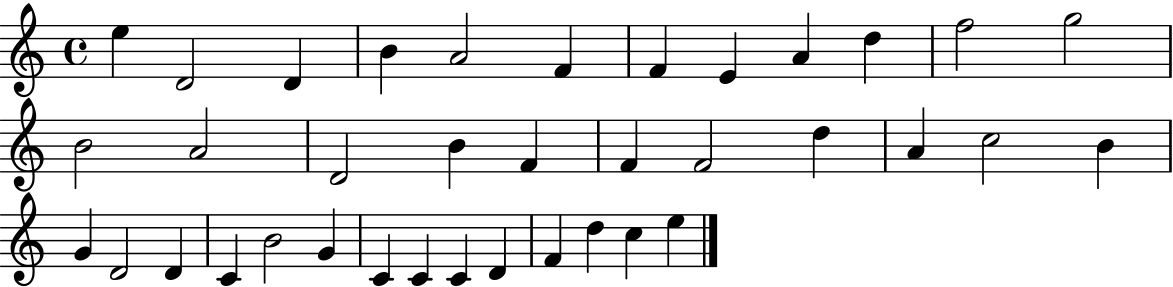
E5/q D4/h D4/q B4/q A4/h F4/q F4/q E4/q A4/q D5/q F5/h G5/h B4/h A4/h D4/h B4/q F4/q F4/q F4/h D5/q A4/q C5/h B4/q G4/q D4/h D4/q C4/q B4/h G4/q C4/q C4/q C4/q D4/q F4/q D5/q C5/q E5/q